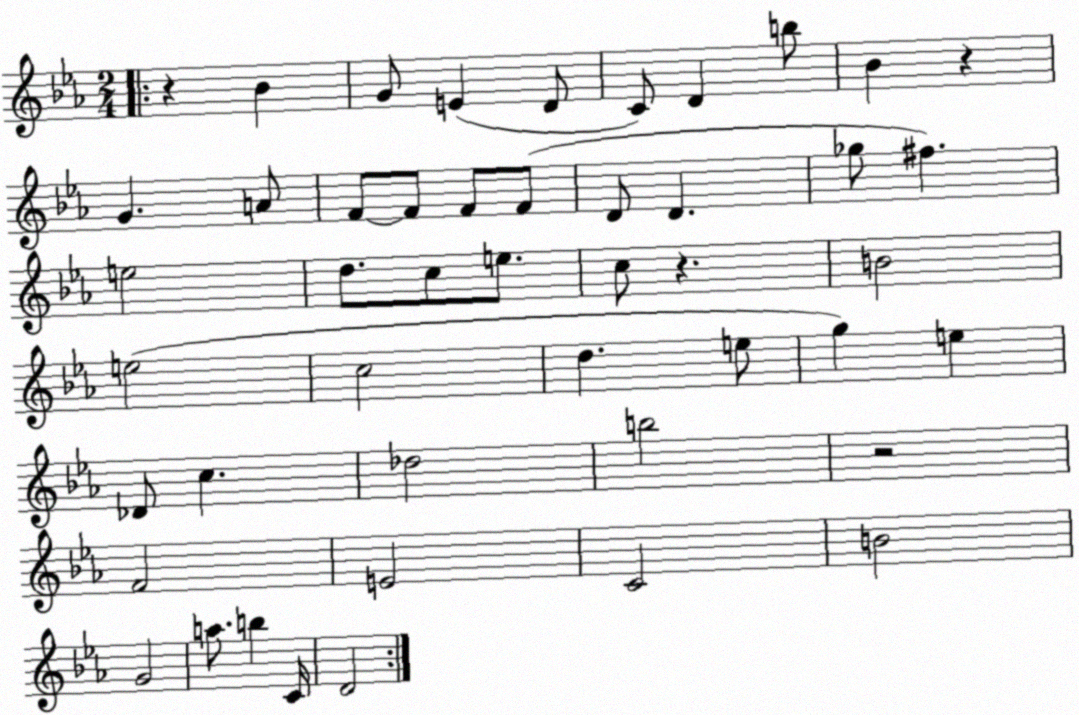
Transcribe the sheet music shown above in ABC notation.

X:1
T:
M:2/4
L:1/8
K:Eb
|: z2 B2 | G (=E2 D | C) D2 =b | B2 z2 |
G3 =A | F- F F (F | D D3 | _g ^f3) |
=e4 | d3/2 c =e3/2 | c z3 | =B4 |
(=e4 | c4 | d3 =e | g2) =e2 |
_D c3 | _d4 | =b4 | z4 |
F4 | =E4 | C4 | =B4 |
G4 | =a3/2 =b2 C/2 | D4 :|